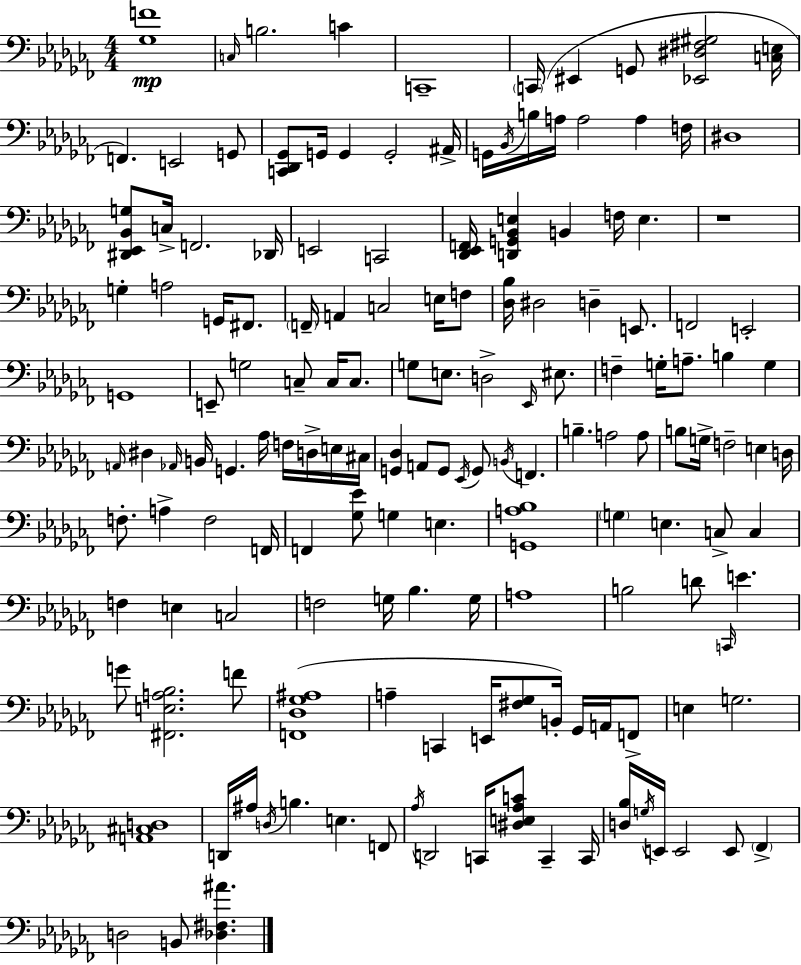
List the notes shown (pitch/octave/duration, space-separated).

[Gb3,F4]/w {C3/s} B3/h. C4/q C2/w C2/s E#2/q G2/e [Eb2,D#3,F#3,G#3]/h [C3,E3]/s F2/q. E2/h G2/e [C2,Db2,Gb2]/e G2/s G2/q G2/h A#2/s G2/s {Bb2/s} B3/s A3/s A3/h A3/q F3/s D#3/w [D#2,Eb2,Bb2,G3]/e C3/s F2/h. Db2/s E2/h C2/h [Db2,Eb2,F2]/s [D2,G2,Bb2,E3]/q B2/q F3/s E3/q. R/w G3/q A3/h G2/s F#2/e. F2/s A2/q C3/h E3/s F3/e [Db3,Bb3]/s D#3/h D3/q E2/e. F2/h E2/h G2/w E2/e G3/h C3/e C3/s C3/e. G3/e E3/e. D3/h {Eb2/s} E#3/e. F3/q G3/s A3/e. B3/q G3/q {A2/s} D#3/q {Ab2/s} B2/s G2/q. Ab3/s F3/s D3/s E3/s C#3/s [G2,Db3]/q A2/e G2/e {Eb2/s} G2/e {B2/s} F2/q. B3/q. A3/h A3/e B3/e G3/s F3/h E3/q D3/s F3/e. A3/q F3/h F2/s F2/q [Gb3,Eb4]/e G3/q E3/q. [G2,A3,Bb3]/w G3/q E3/q. C3/e C3/q F3/q E3/q C3/h F3/h G3/s Bb3/q. G3/s A3/w B3/h D4/e {C2/s} E4/q. G4/e [F#2,E3,A3,Bb3]/h. F4/e [F2,Db3,Gb3,A#3]/w A3/q C2/q E2/s [F#3,Gb3]/e B2/s Gb2/s A2/s F2/e E3/q G3/h. [A2,C#3,D3]/w D2/s A#3/s {D3/s} B3/q. E3/q. F2/e {Ab3/s} D2/h C2/s [D#3,E3,Ab3,C4]/e C2/q C2/s [D3,Bb3]/s {G3/s} E2/s E2/h E2/e Fb2/q D3/h B2/e [Db3,F#3,A#4]/q.